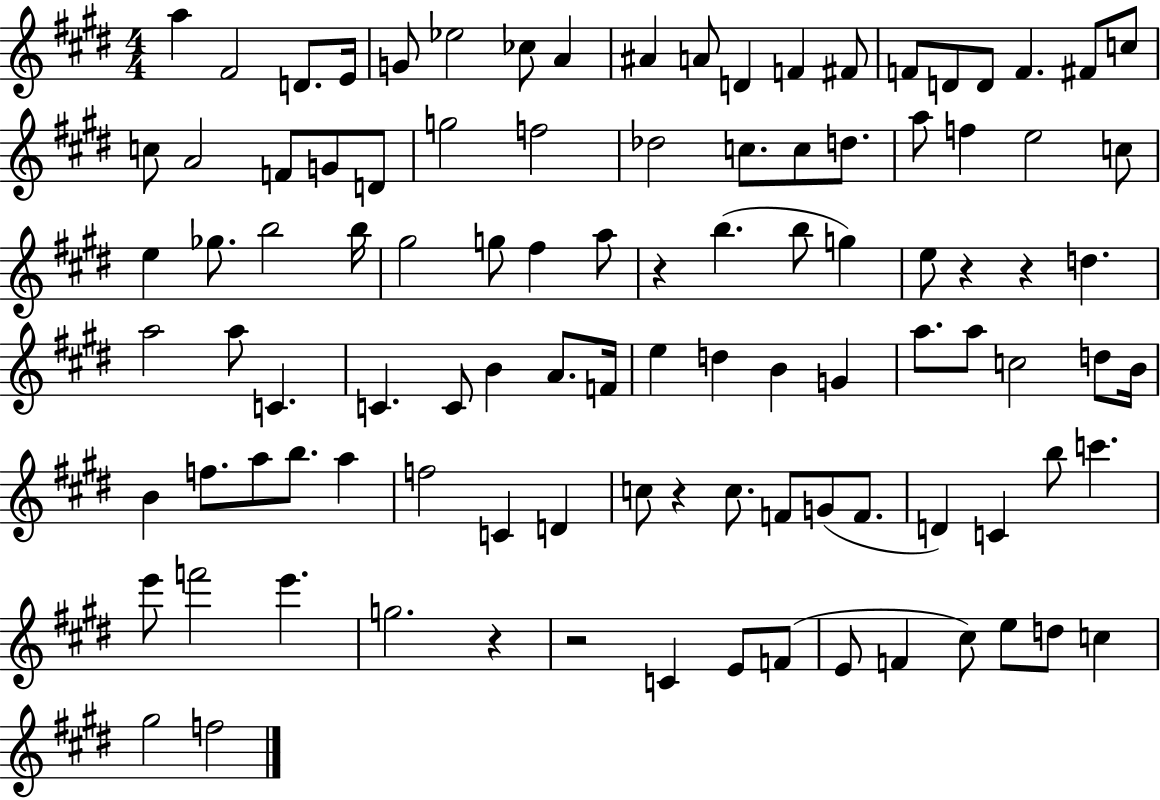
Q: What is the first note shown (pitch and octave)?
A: A5